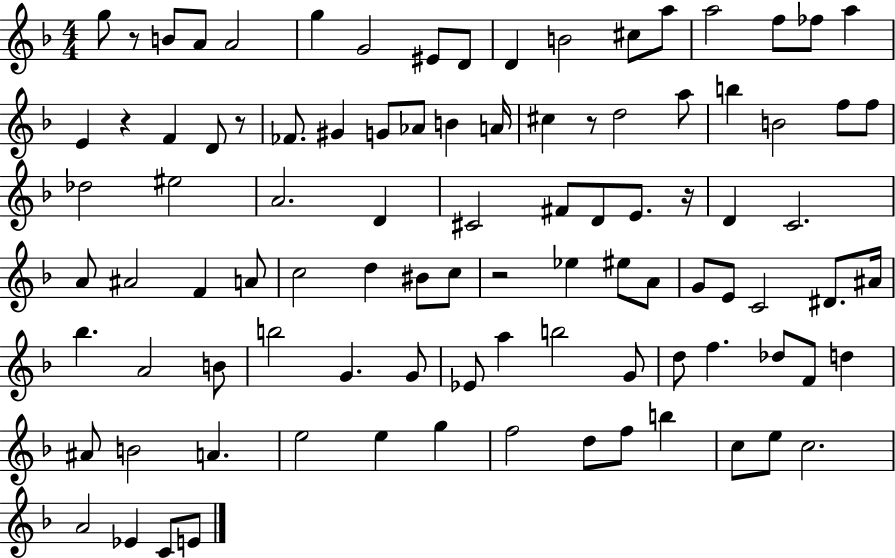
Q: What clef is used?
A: treble